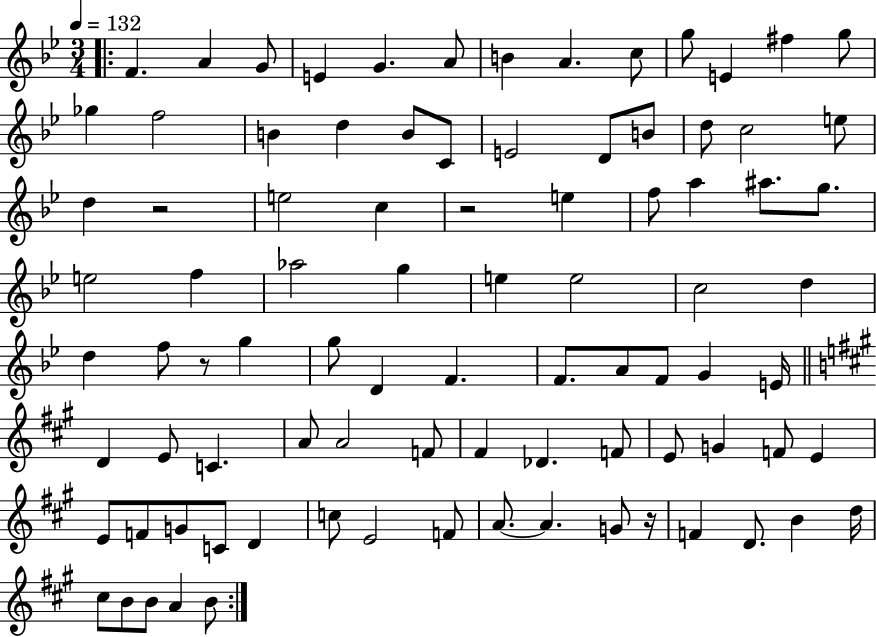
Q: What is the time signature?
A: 3/4